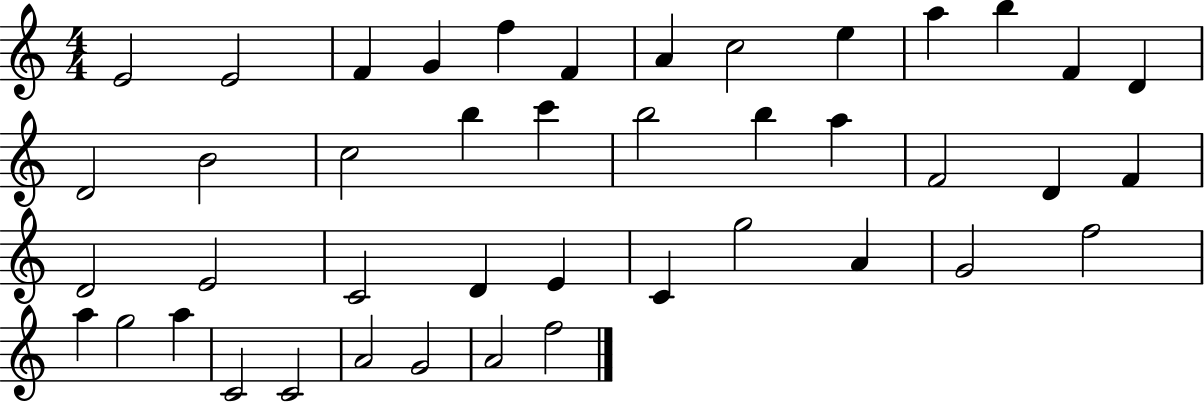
{
  \clef treble
  \numericTimeSignature
  \time 4/4
  \key c \major
  e'2 e'2 | f'4 g'4 f''4 f'4 | a'4 c''2 e''4 | a''4 b''4 f'4 d'4 | \break d'2 b'2 | c''2 b''4 c'''4 | b''2 b''4 a''4 | f'2 d'4 f'4 | \break d'2 e'2 | c'2 d'4 e'4 | c'4 g''2 a'4 | g'2 f''2 | \break a''4 g''2 a''4 | c'2 c'2 | a'2 g'2 | a'2 f''2 | \break \bar "|."
}